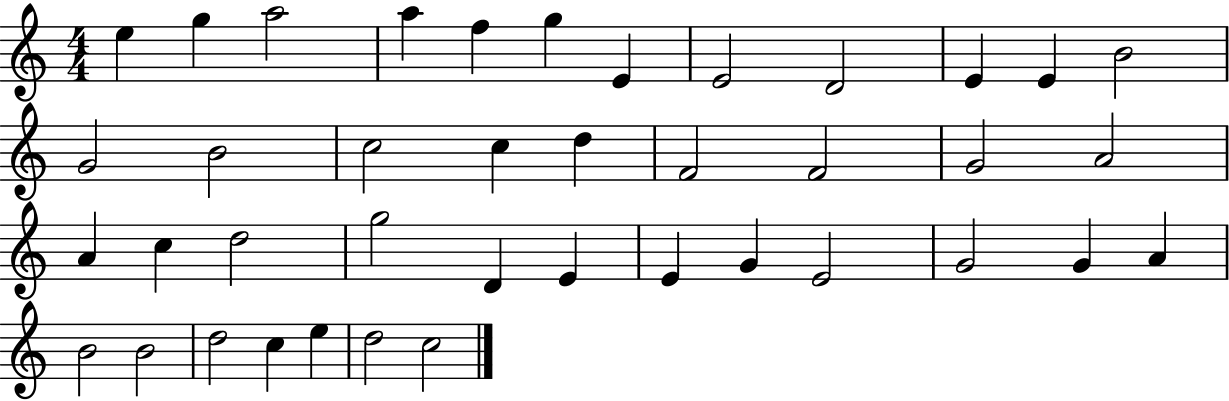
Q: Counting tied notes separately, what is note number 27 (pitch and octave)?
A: E4